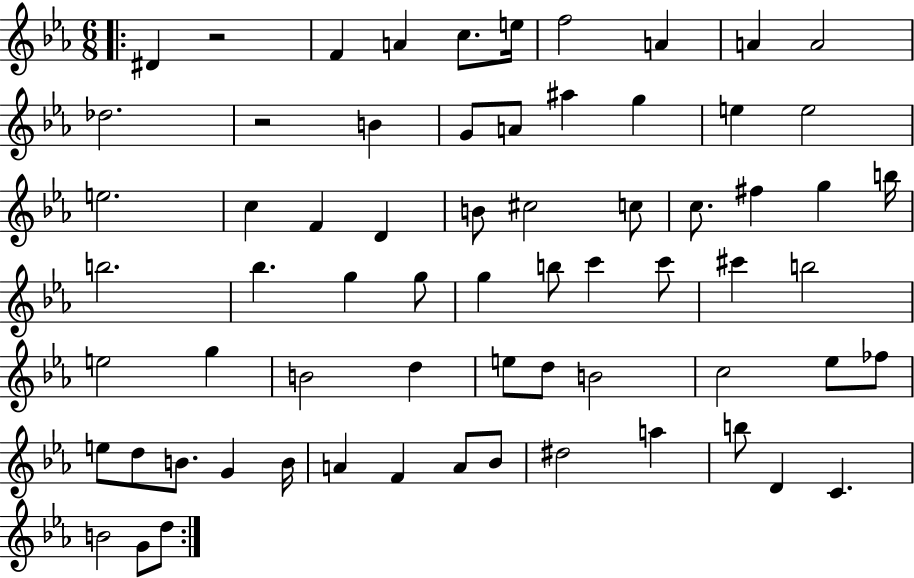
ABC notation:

X:1
T:
M:6/8
L:1/8
K:Eb
|: ^D2 z4 | F2 =A2 c3/2 =e/2 | f4 =A2 | =A2 =A4 |
_d6 | z4 =B2 | G =A ^a2 g2 | =e2 =e4 |
=e6 | c2 F2 D2 | =B ^c4 =c | c3/2 ^f2 g2 =b/2 |
=b6 | b3 g2 g | g2 =b c'2 c' | ^c'2 =b4 |
=e4 g2 | =B4 d2 | =e d =B4 | c4 e _f |
=e d =B3/2 G2 =B/2 | =A2 F2 =A B | ^d4 =a2 | =b D2 C3 |
=B4 G d :|